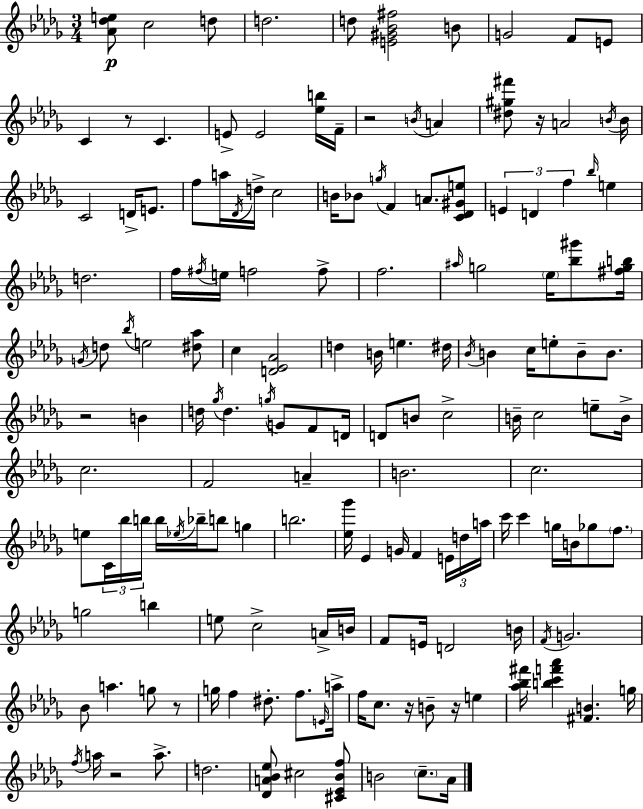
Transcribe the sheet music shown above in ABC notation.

X:1
T:
M:3/4
L:1/8
K:Bbm
!p![Ad=e] c4 =d | =d6 | =d [=E^GB^f]4 =B | =G4 F =E |
C2 z C3 | !accent!=E =E4 [_e=b]/2 !tenuto!F/2 | z4 {/=B/2} =A2 | [^d^g^f'] z/2 =A4 {/=B/2} =B/2 |
C4 !accent!=D/2 =E3/2 | f =a/2 {/D/2} !accent!=d/2 c4 | =B/2 _B {/=g/2} F2 =A3/2 [CD^G=e] | (3=E2 =D2 f2 {b/2} =e2 |
=d6 | f/2 {/^f/2} =e/2 =f4 !accent!=f | f6 | {^a/2} =g4 e/2 [b^g'] [^f=g=b]/2 |
{/=G/2} =d {/b/2} =e4 [^da] | c2 [=DEA]4 | =d2 =B/2 =e3 ^d/2 | {/B/2} =B2 c/2 .=e !tenuto!=B =B3/2 |
z4 =B2 | =d/2 {/g/2} =d3 {/=g/2} =G F =D/2 | =D =B !accent!c4 | !tenuto!=B/2 c4 !tenuto!=e !accent!=B/2 |
c6 | F4 !tenuto!=A2 | =B6 | c6 |
=e (3C/2 b/2 =b/2 =b/2 {/_e/2} !tenuto!_b/2 =b =g2 | =b6 | [eg']/2 E2 =G/2 F2 (3=E/2 =d/2 =a/2 | c'/2 c'2 =g/2 =B/2 _g f3/2 |
=g4 =b2 | =e !accent!c4 !accent!=A/2 =B/2 | F =E/2 =D4 =B/2 | {/F/2} =G6 |
B =a3 =g z | =g/2 f2 .^d3/2 f3/2 {=E/2} !accent!=a/2 | f/2 c3/2 z/2 !tenuto!=B z/2 =e2 | [ab^f']/2 [=bc'=f'a']2 [^F=B]3 =g/2 |
{/f/2} =a/2 z4 !accent!=a3/2 | =d6 | [D=ABe] ^c4 [^CEBf] | =B4 !tenuto!c3/2 A/2 |]